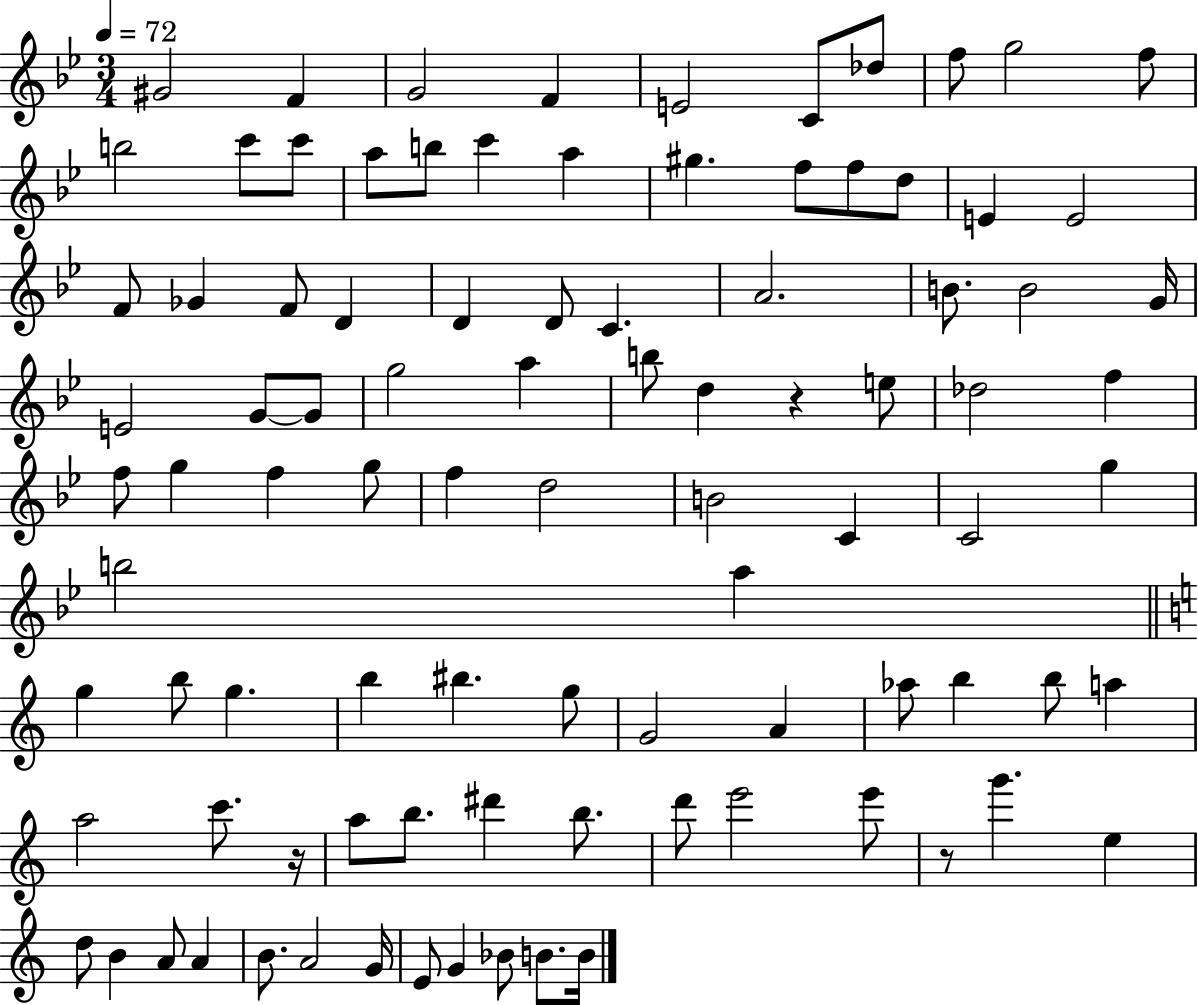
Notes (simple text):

G#4/h F4/q G4/h F4/q E4/h C4/e Db5/e F5/e G5/h F5/e B5/h C6/e C6/e A5/e B5/e C6/q A5/q G#5/q. F5/e F5/e D5/e E4/q E4/h F4/e Gb4/q F4/e D4/q D4/q D4/e C4/q. A4/h. B4/e. B4/h G4/s E4/h G4/e G4/e G5/h A5/q B5/e D5/q R/q E5/e Db5/h F5/q F5/e G5/q F5/q G5/e F5/q D5/h B4/h C4/q C4/h G5/q B5/h A5/q G5/q B5/e G5/q. B5/q B#5/q. G5/e G4/h A4/q Ab5/e B5/q B5/e A5/q A5/h C6/e. R/s A5/e B5/e. D#6/q B5/e. D6/e E6/h E6/e R/e G6/q. E5/q D5/e B4/q A4/e A4/q B4/e. A4/h G4/s E4/e G4/q Bb4/e B4/e. B4/s